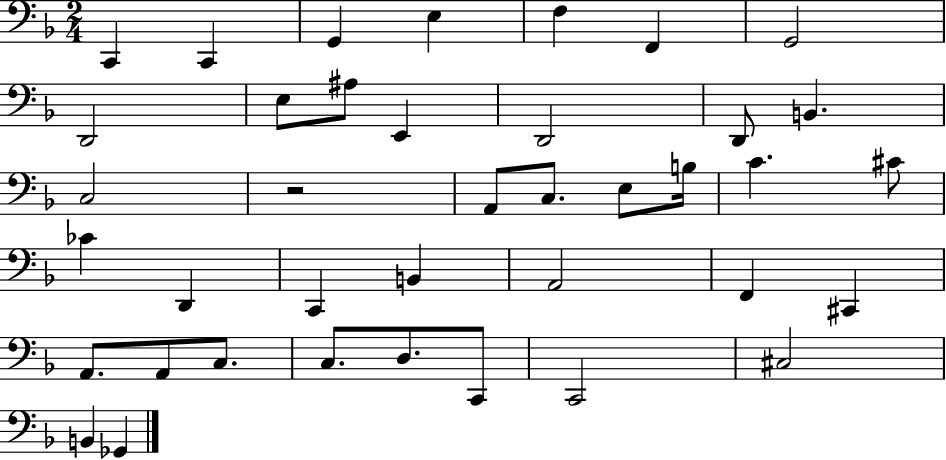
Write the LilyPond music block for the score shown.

{
  \clef bass
  \numericTimeSignature
  \time 2/4
  \key f \major
  c,4 c,4 | g,4 e4 | f4 f,4 | g,2 | \break d,2 | e8 ais8 e,4 | d,2 | d,8 b,4. | \break c2 | r2 | a,8 c8. e8 b16 | c'4. cis'8 | \break ces'4 d,4 | c,4 b,4 | a,2 | f,4 cis,4 | \break a,8. a,8 c8. | c8. d8. c,8 | c,2 | cis2 | \break b,4 ges,4 | \bar "|."
}